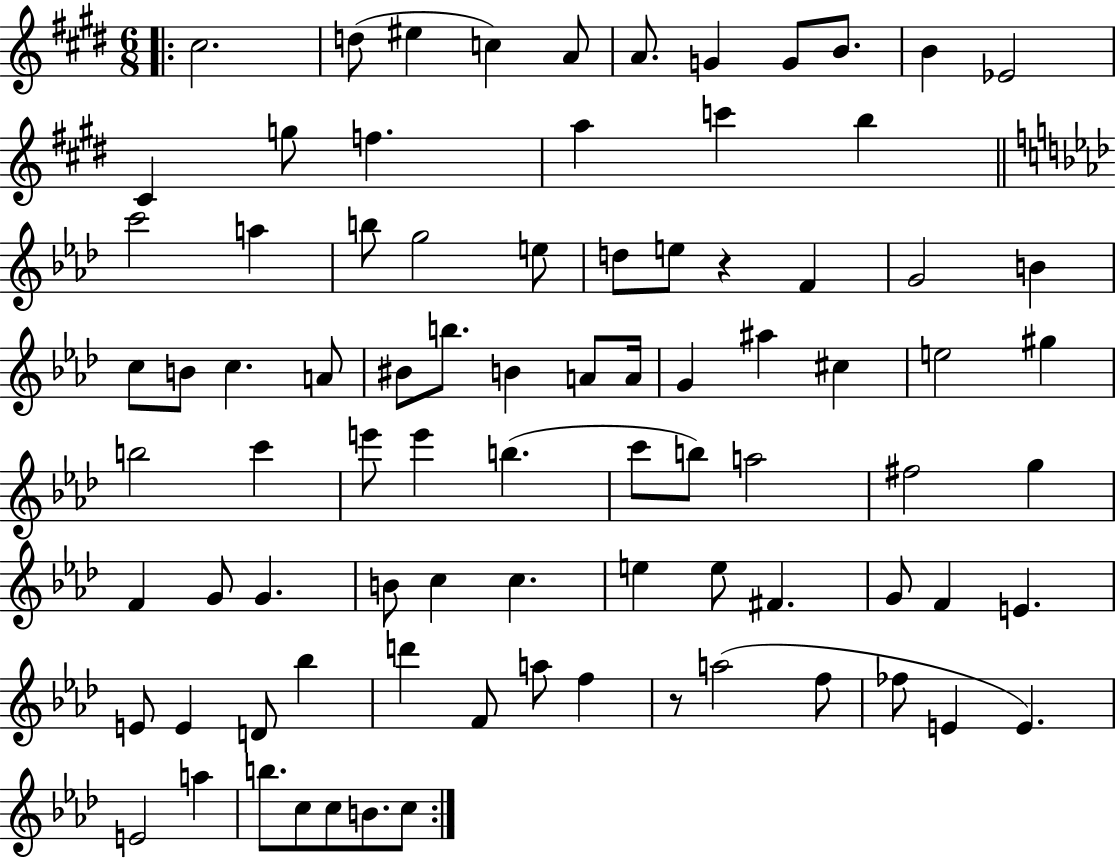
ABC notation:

X:1
T:
M:6/8
L:1/8
K:E
|: c6 | (=d ^e2 =c2) A | A3/2 =G2 =G B3/2 | B2 _E4 |
C2 =g =f3 | a2 =c'2 b2 ||
K:Ab
c'4 =a2 | =b g4 =e | =d =e z2 F2 | G4 =B2 |
c =B c3 =A | ^B =b3/2 =B2 =A =A/2 | G2 ^a2 ^c2 | =e4 ^g2 |
=b4 c'2 | =e' =e'2 (=b3 | c' =b) =a4 | ^f4 g2 |
F2 G G3 | =B c2 c3 | =e2 =e ^F3 | G F2 =E3 |
=E =E2 =D b2 | =d'2 F =a f2 | z (=a4 f | _f =E2 =E3) |
=E4 =a2 | =b3/2 c c =B3/2 c :|